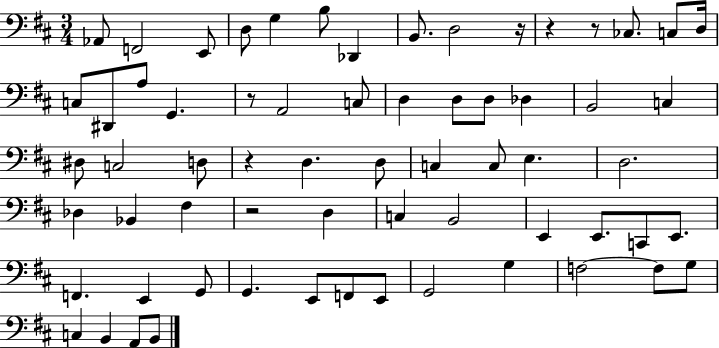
X:1
T:
M:3/4
L:1/8
K:D clef=bass
_A,, =F,,4 E,, | D, G,2 B, _D,,2 | B,,3/2 D,4 z/2 | z2 z _C,3/2 =C, D,/2 |
=C, ^D,, A, G,,3 | z A,,4 =C, | D,2 D, D, _D,2 | B,,4 =C,2 |
^D, =C,4 =D, | z2 D,3 D, | =C,2 =C, E,3 | D,6 |
_D,2 _B,,2 F,2 | z4 D,2 | =C,2 B,,4 | E,,2 E,,3/2 =C,, E,,3/2 |
=F,,3 E,,2 G,, | G,,3 E,, =F,, E,, | G,,4 G,2 | =F,4- =F, G, |
=C,2 B,,2 A,, B,, |]